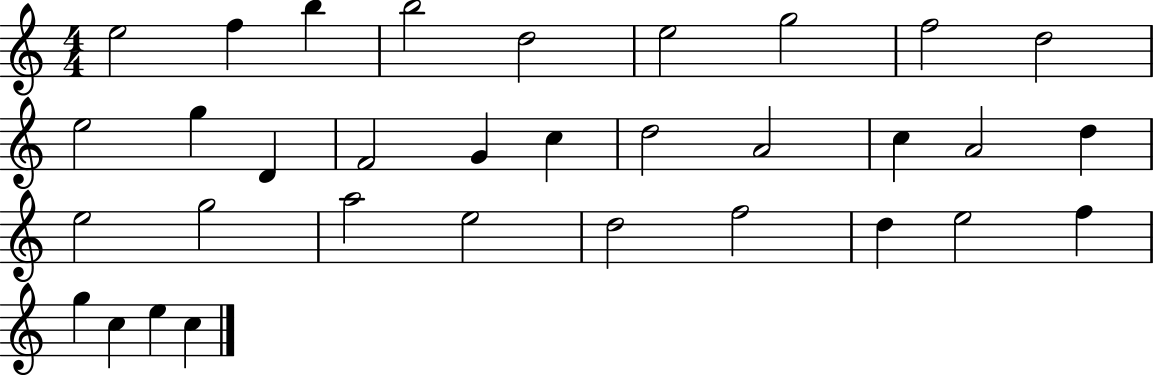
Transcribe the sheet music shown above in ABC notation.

X:1
T:
M:4/4
L:1/8
K:C
e4 f2 b2 | b4 d4 | e4 g4 | f4 d4 |
e4 g2 D2 | F4 G2 c2 | d4 A4 | c2 A4 d2 |
e4 g4 | a4 e4 | d4 f4 | d2 e4 f2 |
g2 c2 e2 c2 |]